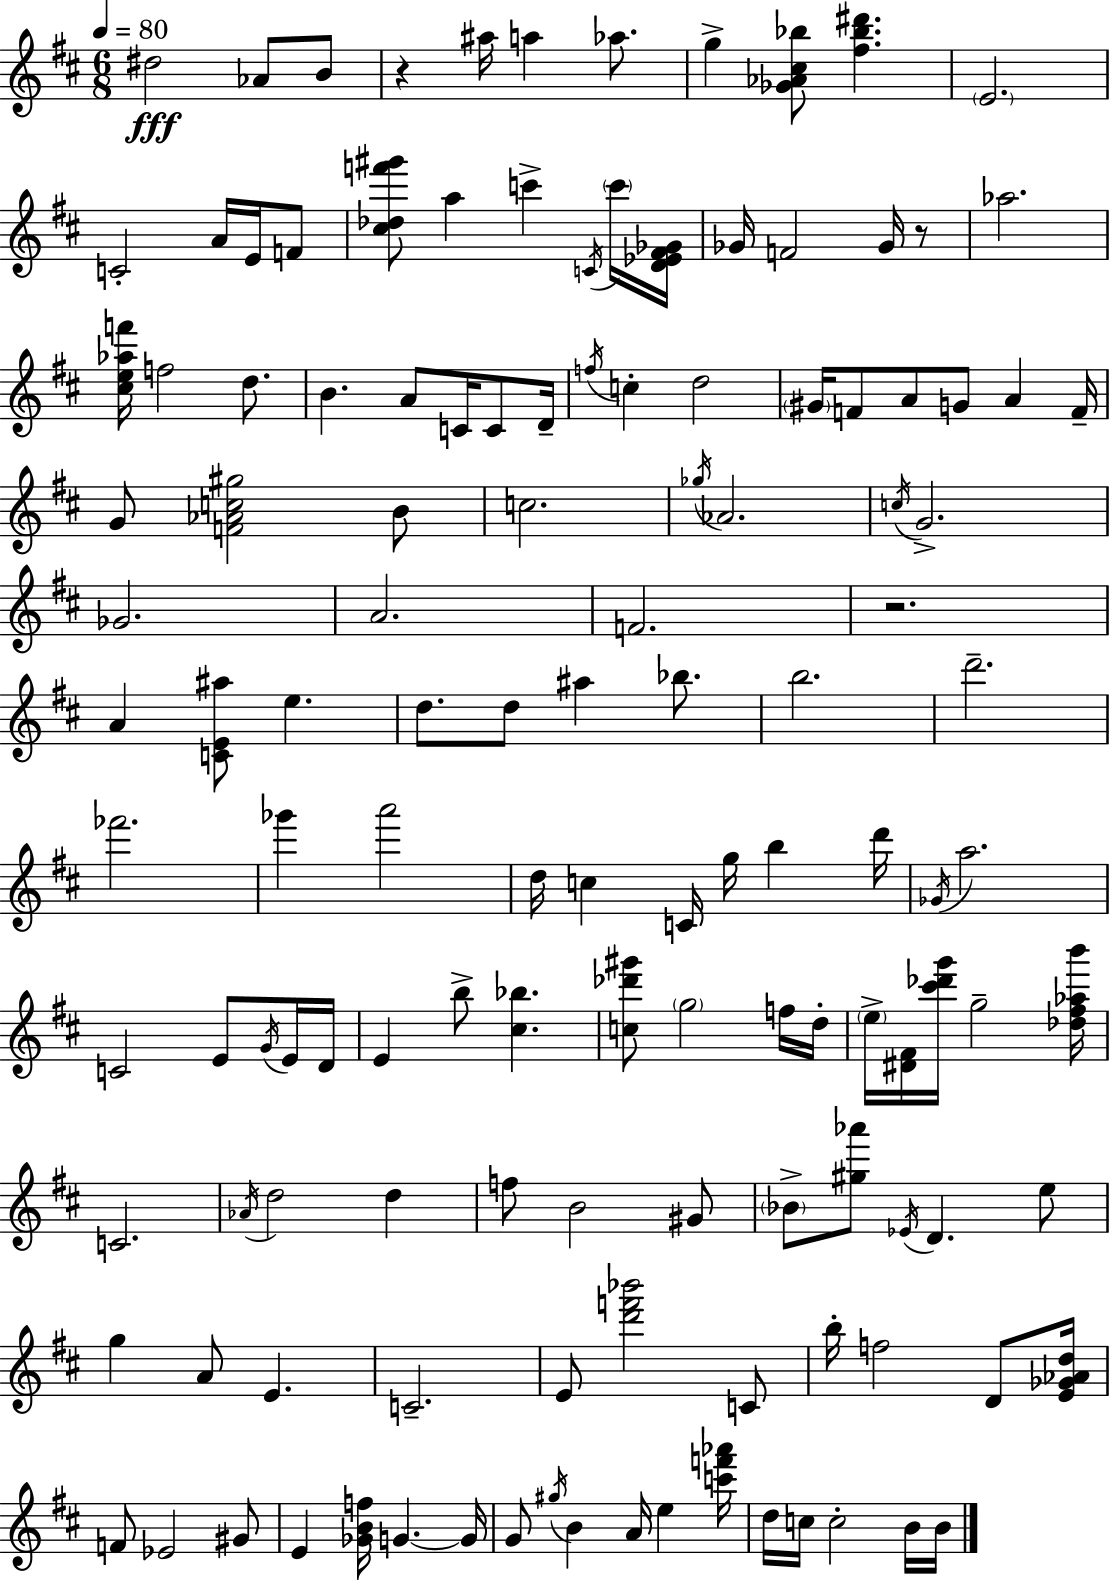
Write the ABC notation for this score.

X:1
T:
M:6/8
L:1/8
Q:1/4=80
K:D
!fff!^d4 _A B | z2 ^a/2 =a2 _a3/2 | !accent!g2 [_G_Ac_b] [f_b^d']3 | E6 |
.=C4 A/2 E/2 =F | [c_d=f'^g'] a2 !accent!=c'2 {/=C/2} =c'/2 [=D_E^F_G]/2 | _G/2 =F4 _G/2 z | _a6 |
[ce_a=f']/2 =f4 d3/2 | B3 A =C/2 =C !tenuto!D/2 | {/=f/2} .=c2 d4 | ^G/2 =F A =G A2 !tenuto!=F/2 |
G [=F_A=c^g]4 B | =c6 | {/_g/2} _A6 | {/=c/2} !accent!G6 |
_G6 | A6 | =F6 | z6 |
A2 [=CE^a] e3 | d3/2 d ^a2 _b3/2 | b6 | !tenuto!d'6 |
_f'6 | _g'2 a'4 | d/2 =c2 =C/2 g/2 b2 d'/2 | {/_G/2} a6 |
=C4 E {/G/2} E/2 D/2 | E2 !accent!b [c_b]3 | [=c_d'^g'] =g4 =f/2 .=d/2 | !accent!e/2 [^DF]/2 [c'_d'g']/2 !tenuto!g4 [_df_ab']/2 |
=C6 | {/_A/2} d4 d2 | =f B4 ^G | !accent!_B [^g_a'] {/_E/2} D3 =e |
g2 A E3 | !tenuto!=C6 | E [d'=f'_b']4 =C | .b/2 =f4 D [E_G_Ad]/2 |
=F _E4 ^G | E2 [_GB=f]/2 =G3- =G/2 | G {/^g/2} B2 A/2 e2 [=c'=f'_a']/2 | d/2 =c/2 .=c4 B/2 B/2 |]